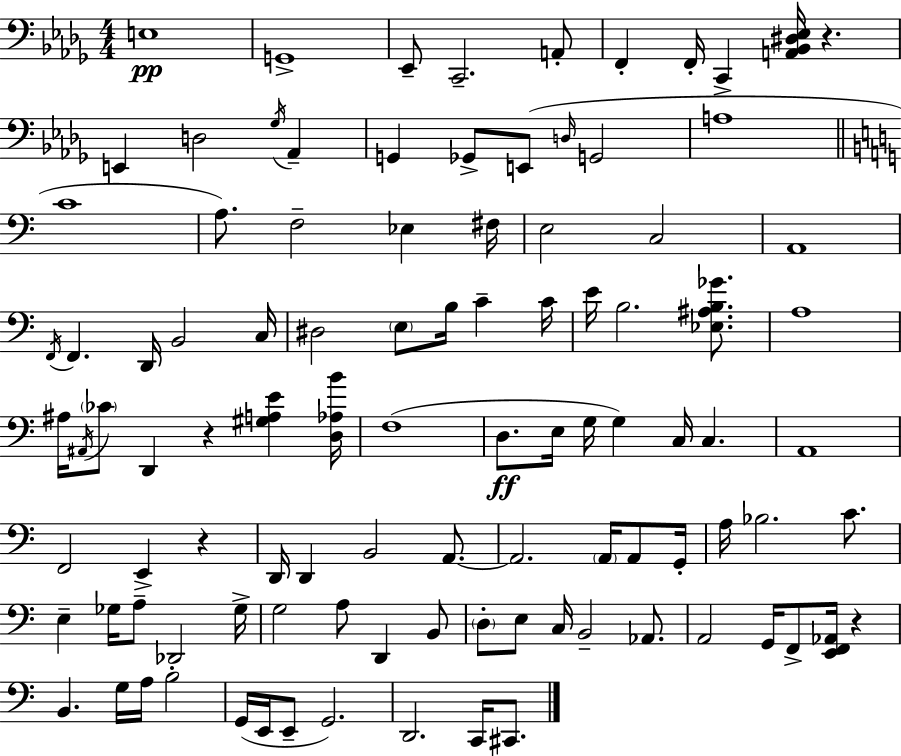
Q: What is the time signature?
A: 4/4